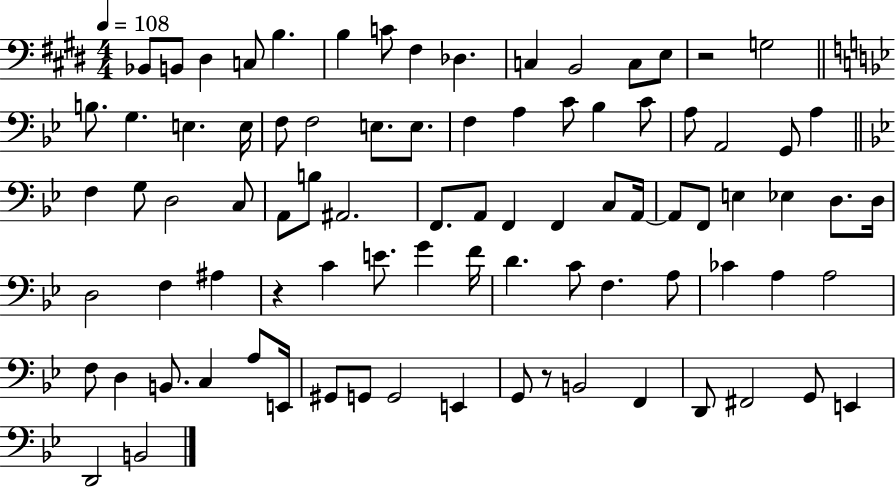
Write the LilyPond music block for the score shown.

{
  \clef bass
  \numericTimeSignature
  \time 4/4
  \key e \major
  \tempo 4 = 108
  bes,8 b,8 dis4 c8 b4. | b4 c'8 fis4 des4. | c4 b,2 c8 e8 | r2 g2 | \break \bar "||" \break \key bes \major b8. g4. e4. e16 | f8 f2 e8. e8. | f4 a4 c'8 bes4 c'8 | a8 a,2 g,8 a4 | \break \bar "||" \break \key bes \major f4 g8 d2 c8 | a,8 b8 ais,2. | f,8. a,8 f,4 f,4 c8 a,16~ | a,8 f,8 e4 ees4 d8. d16 | \break d2 f4 ais4 | r4 c'4 e'8. g'4 f'16 | d'4. c'8 f4. a8 | ces'4 a4 a2 | \break f8 d4 b,8. c4 a8 e,16 | gis,8 g,8 g,2 e,4 | g,8 r8 b,2 f,4 | d,8 fis,2 g,8 e,4 | \break d,2 b,2 | \bar "|."
}